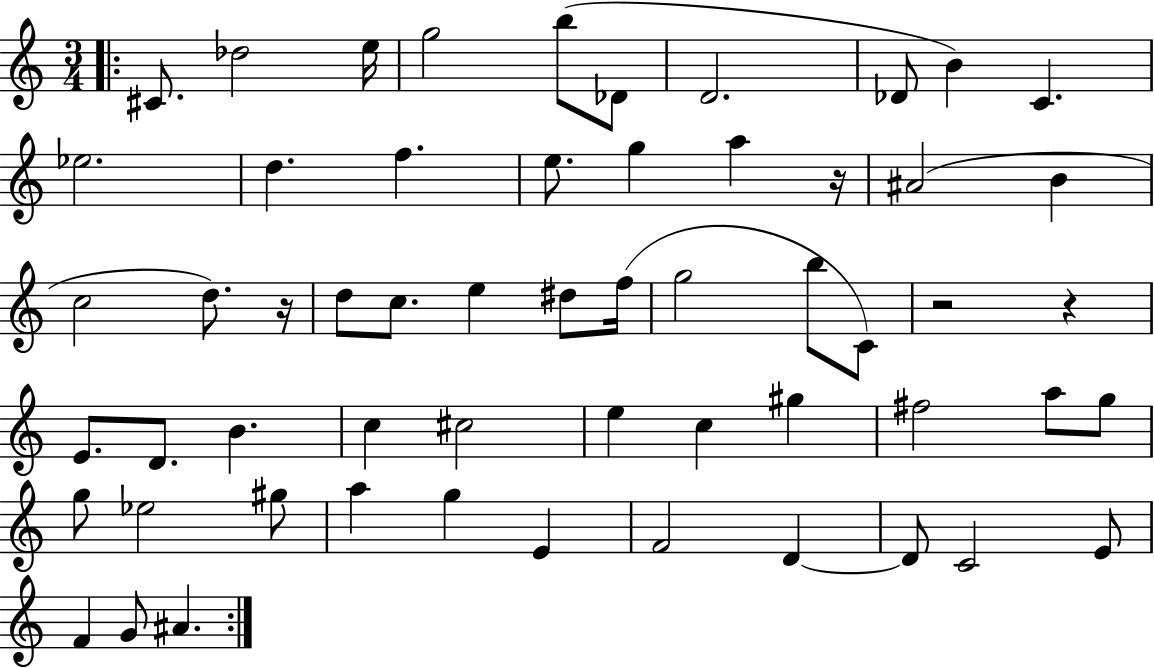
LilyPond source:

{
  \clef treble
  \numericTimeSignature
  \time 3/4
  \key c \major
  \repeat volta 2 { \bar ".|:" cis'8. des''2 e''16 | g''2 b''8( des'8 | d'2. | des'8 b'4) c'4. | \break ees''2. | d''4. f''4. | e''8. g''4 a''4 r16 | ais'2( b'4 | \break c''2 d''8.) r16 | d''8 c''8. e''4 dis''8 f''16( | g''2 b''8 c'8) | r2 r4 | \break e'8. d'8. b'4. | c''4 cis''2 | e''4 c''4 gis''4 | fis''2 a''8 g''8 | \break g''8 ees''2 gis''8 | a''4 g''4 e'4 | f'2 d'4~ | d'8 c'2 e'8 | \break f'4 g'8 ais'4. | }
}